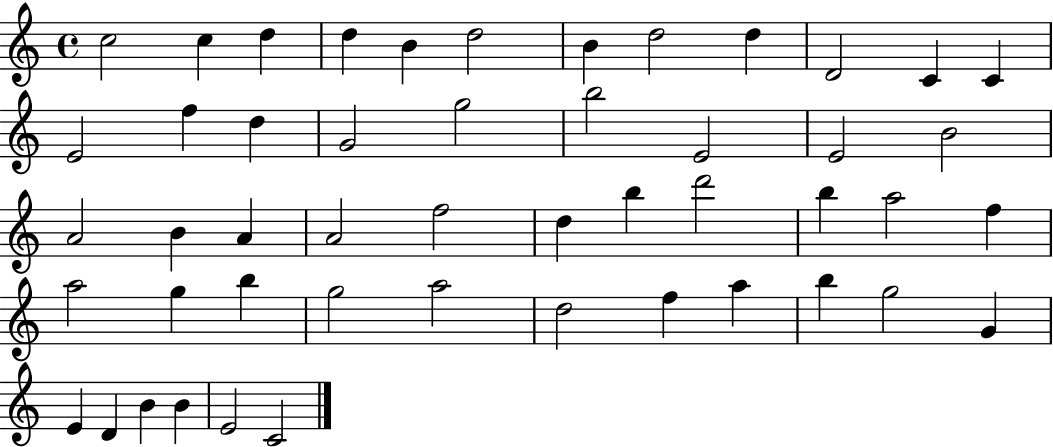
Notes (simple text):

C5/h C5/q D5/q D5/q B4/q D5/h B4/q D5/h D5/q D4/h C4/q C4/q E4/h F5/q D5/q G4/h G5/h B5/h E4/h E4/h B4/h A4/h B4/q A4/q A4/h F5/h D5/q B5/q D6/h B5/q A5/h F5/q A5/h G5/q B5/q G5/h A5/h D5/h F5/q A5/q B5/q G5/h G4/q E4/q D4/q B4/q B4/q E4/h C4/h